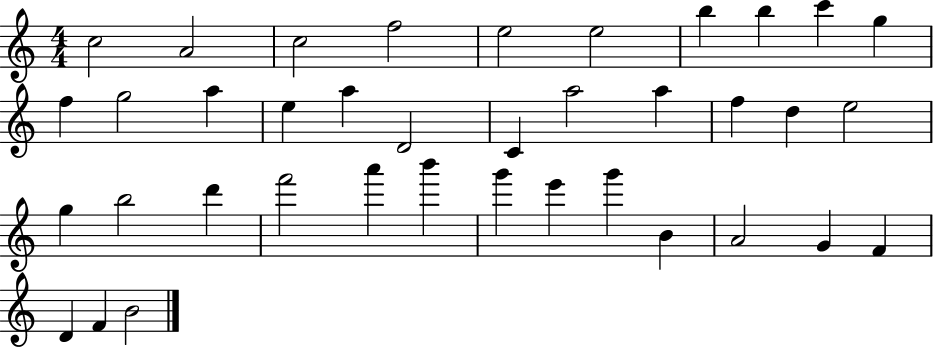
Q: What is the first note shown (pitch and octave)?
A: C5